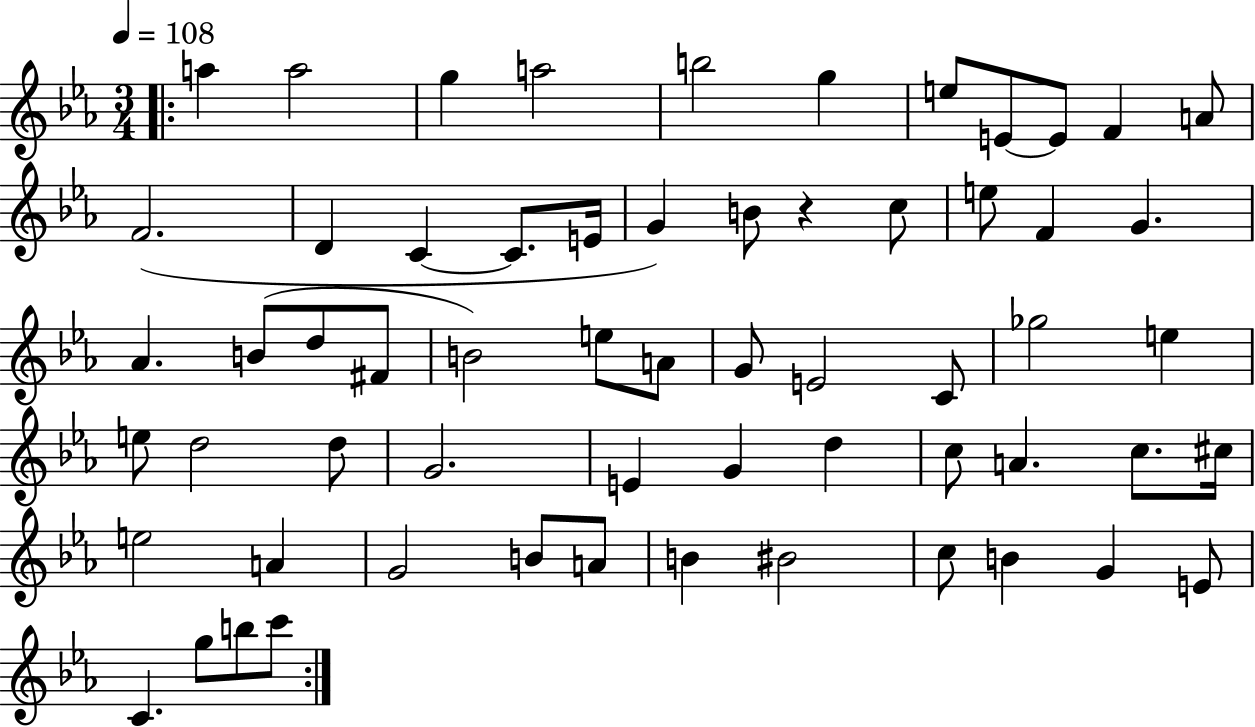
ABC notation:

X:1
T:
M:3/4
L:1/8
Q:1/4=108
K:Eb
|: =a2 =a4 | g2 =a4 | =b4 g2 | =e =E- =E F2 =A |
(F6 | D2 C2- C3/2 =E/2 | G2) =B z2 c | =e F2 G3 |
A3 (=B d ^F | =B4) =e =A | G =E4 C | _g4 =e2 |
=e d4 d | G6 | =E2 G2 d2 | c =A3 c3/2 ^c/2 |
=e4 =A2 | G4 =B =A | =B2 ^B4 | c =B2 G2 =E |
C3 g =b c' :|